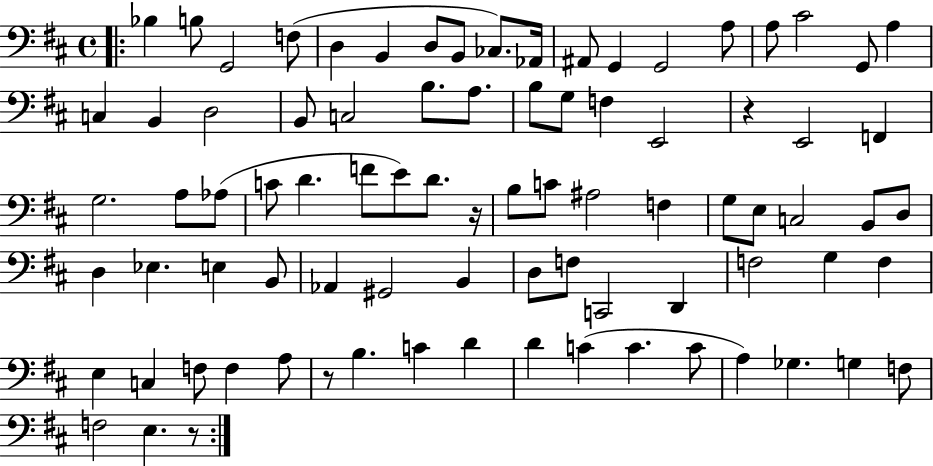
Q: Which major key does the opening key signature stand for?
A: D major